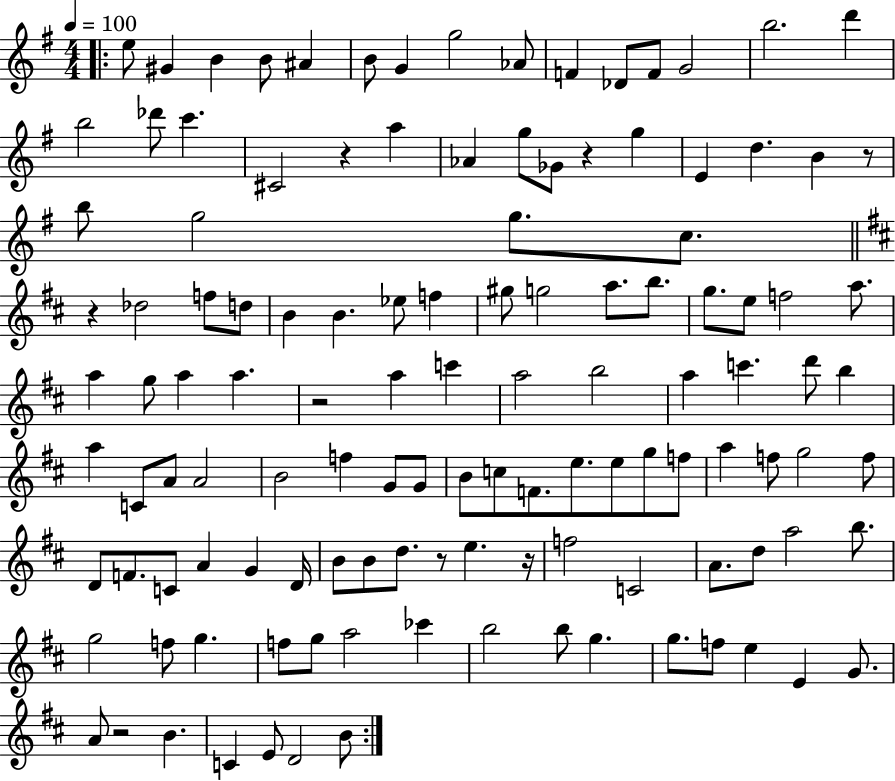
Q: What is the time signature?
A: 4/4